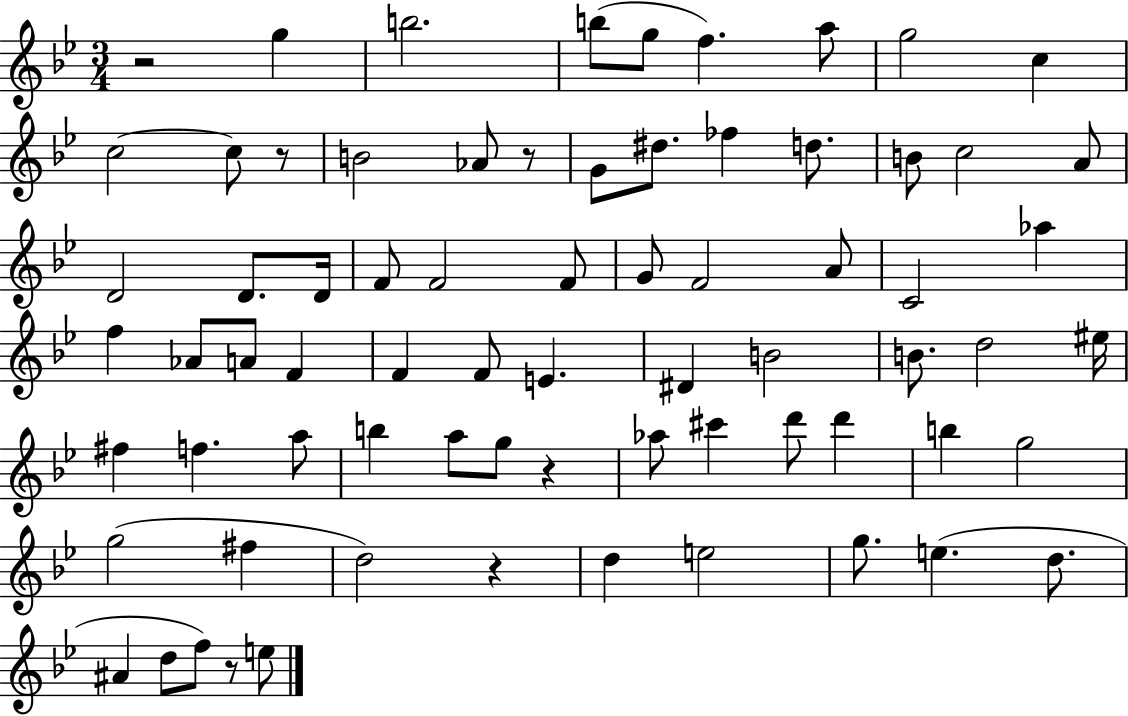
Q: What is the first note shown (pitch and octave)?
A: G5